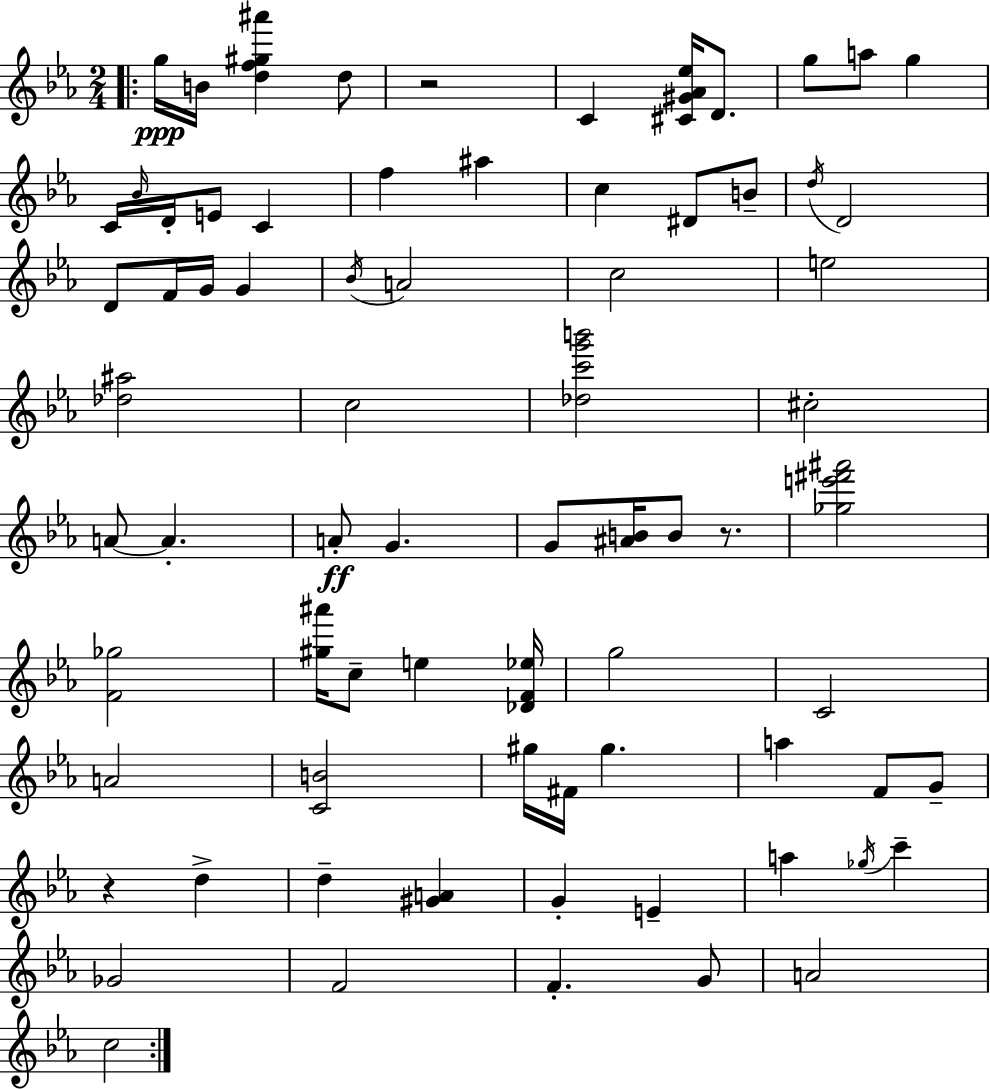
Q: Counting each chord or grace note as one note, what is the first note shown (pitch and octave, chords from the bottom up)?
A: G5